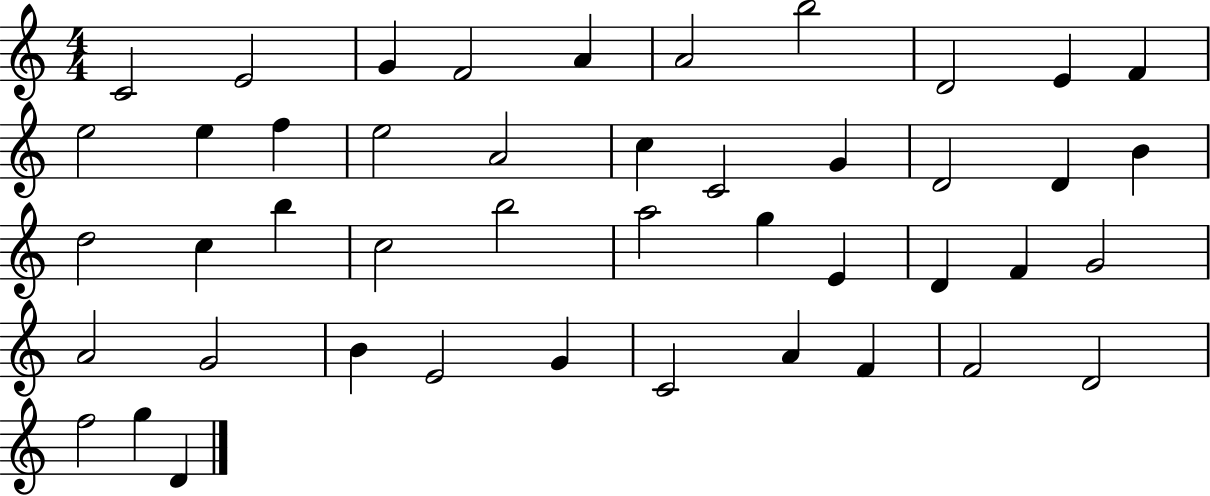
C4/h E4/h G4/q F4/h A4/q A4/h B5/h D4/h E4/q F4/q E5/h E5/q F5/q E5/h A4/h C5/q C4/h G4/q D4/h D4/q B4/q D5/h C5/q B5/q C5/h B5/h A5/h G5/q E4/q D4/q F4/q G4/h A4/h G4/h B4/q E4/h G4/q C4/h A4/q F4/q F4/h D4/h F5/h G5/q D4/q